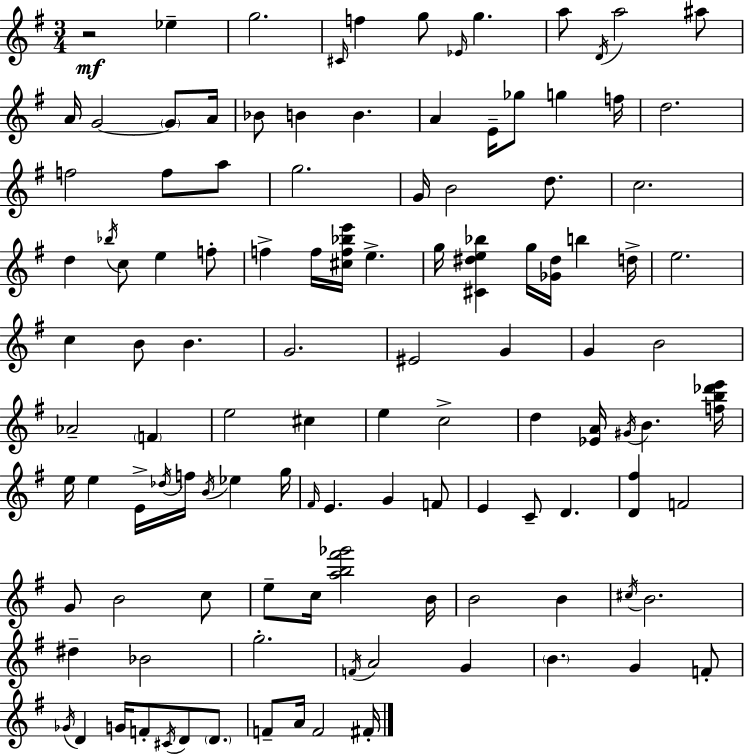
{
  \clef treble
  \numericTimeSignature
  \time 3/4
  \key g \major
  r2\mf ees''4-- | g''2. | \grace { cis'16 } f''4 g''8 \grace { ees'16 } g''4. | a''8 \acciaccatura { d'16 } a''2 ais''8 | \break a'16 g'2~ \parenthesize g'8 a'16 | bes'8 b'4 b'4. | a'4 e'16-- ges''8 g''4 f''16 | d''2. | \break f''2 f''8 a''8 | g''2. | g'16 b'2 d''8. | c''2. | \break d''4 \acciaccatura { bes''16 } c''8 e''4 f''8-. | f''4-> f''16 <cis'' f'' bes'' e'''>16 e''4.-> | g''16 <cis' dis'' e'' bes''>4 g''16 <ges' dis''>16 b''4 d''16-> | e''2. | \break c''4 b'8 b'4. | g'2. | eis'2 g'4 | g'4 b'2 | \break aes'2-- \parenthesize f'4 | e''2 cis''4 | e''4 c''2-> | d''4 <ees' a'>16 \acciaccatura { gis'16 } b'4. <f'' b'' des''' e'''>16 | \break e''16 e''4 e'16-> \acciaccatura { des''16 } f''16 \acciaccatura { b'16 } ees''4 g''16 | \grace { fis'16 } e'4. g'4 f'8 | e'4 c'8-- d'4. | <d' fis''>4 f'2 | \break g'8 b'2 c''8 | e''8-- c''16 <a'' b'' fis''' ges'''>2 b'16 | b'2 b'4 | \acciaccatura { cis''16 } b'2. | \break dis''4-- bes'2 | g''2.-. | \acciaccatura { f'16 } a'2 g'4 | \parenthesize b'4. g'4 f'8-. | \break \acciaccatura { ges'16 } d'4 g'16 f'8-. \acciaccatura { cis'16 } d'8 \parenthesize d'8. | f'8-- a'16 f'2 fis'16-. | \bar "|."
}